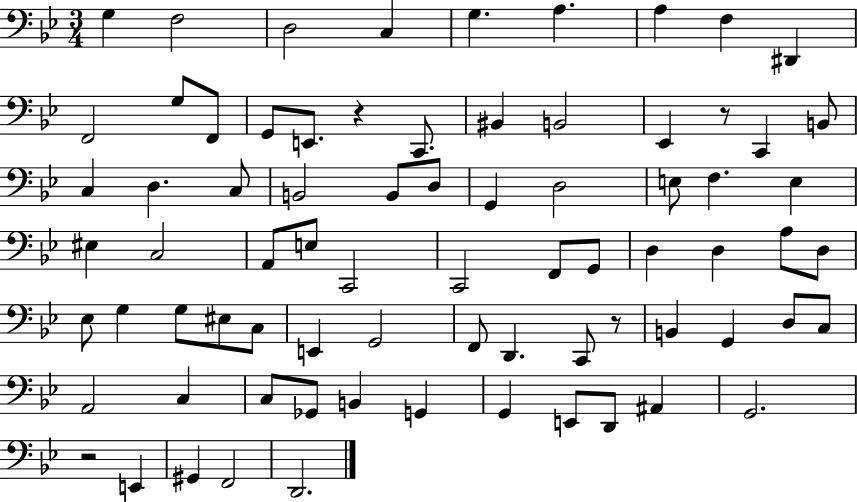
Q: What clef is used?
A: bass